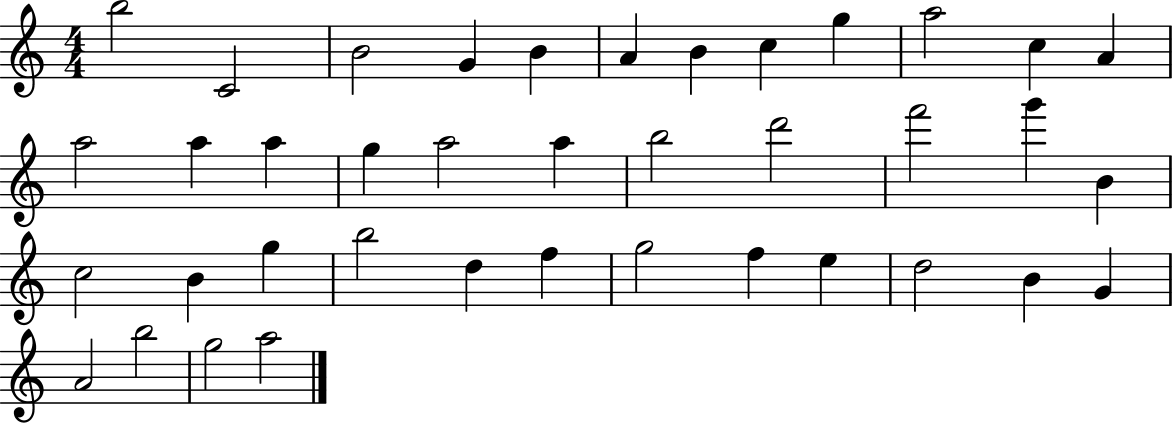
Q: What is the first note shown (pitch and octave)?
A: B5